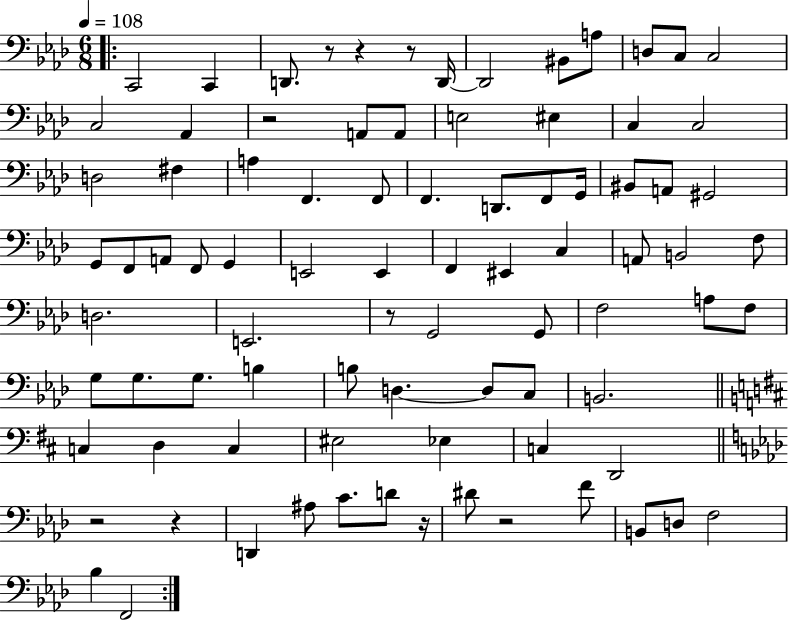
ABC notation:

X:1
T:
M:6/8
L:1/8
Q:1/4=108
K:Ab clef=bass
|: C,,4 C,,2 | =D,,3/2 z z2 z =D,,/2- | =D,,4 ^B,, =A, | =D, C, C,4 |
C,4 A,,2 | z4 =A,, =A,, | =E,4 ^E,2 | C,2 C,4 |
=D,4 ^F,2 | =A,2 F,,3 F,, | F,,3 =D,,3/2 F,, G,,/2 | ^B,, =A,, ^G,,4 |
G,, F,, =A,, F,, G,,2 | =E,,4 =E,,2 | F,,2 ^E,,2 C,2 | =A,, =B,,4 F, |
=D,6 | =E,,6 | z G,,4 G,, | F,4 =A, F, |
G, G,3/2 G,3/2 =B,2 | =B, =D,3- =D, C, | =B,,6 ||
K:D clef=bass
=C,2 D,2 =C,2 | ^E,4 _E,2 | =C,2 D,,4 ||
K:Ab clef=bass
z4 z2 | =D,,2 ^A, C3/2 =D z/2 | ^D z4 F | =B,, =D, F,4 |
B,2 F,,4 :|